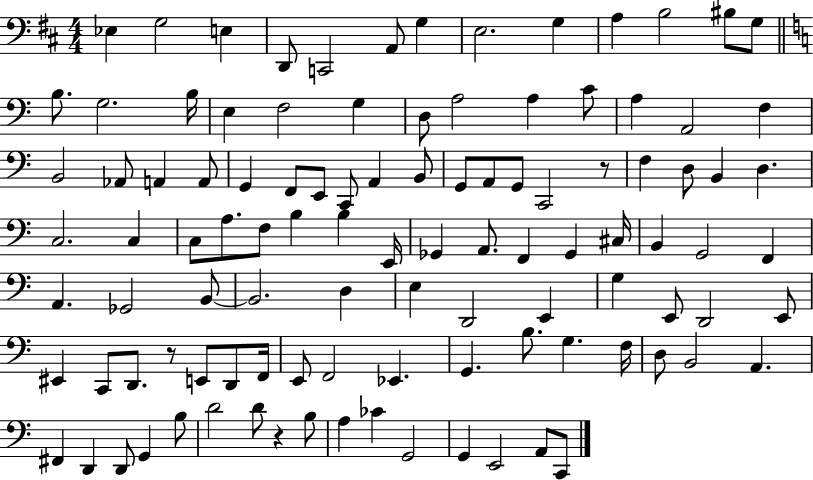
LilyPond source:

{
  \clef bass
  \numericTimeSignature
  \time 4/4
  \key d \major
  ees4 g2 e4 | d,8 c,2 a,8 g4 | e2. g4 | a4 b2 bis8 g8 | \break \bar "||" \break \key a \minor b8. g2. b16 | e4 f2 g4 | d8 a2 a4 c'8 | a4 a,2 f4 | \break b,2 aes,8 a,4 a,8 | g,4 f,8 e,8 c,8 a,4 b,8 | g,8 a,8 g,8 c,2 r8 | f4 d8 b,4 d4. | \break c2. c4 | c8 a8. f8 b4 b4 e,16 | ges,4 a,8. f,4 ges,4 cis16 | b,4 g,2 f,4 | \break a,4. ges,2 b,8~ | b,2. d4 | e4 d,2 e,4 | g4 e,8 d,2 e,8 | \break eis,4 c,8 d,8. r8 e,8 d,8 f,16 | e,8 f,2 ees,4. | g,4. b8. g4. f16 | d8 b,2 a,4. | \break fis,4 d,4 d,8 g,4 b8 | d'2 d'8 r4 b8 | a4 ces'4 g,2 | g,4 e,2 a,8 c,8 | \break \bar "|."
}